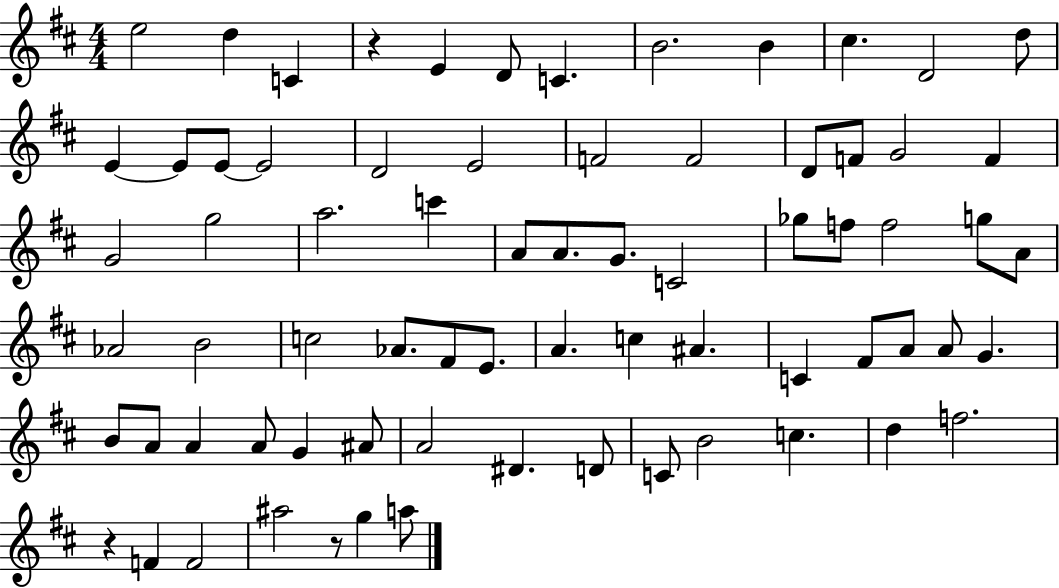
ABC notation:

X:1
T:
M:4/4
L:1/8
K:D
e4 d2 =C2 | z2 E2 D =C3 | B6 B2 | c3 D4 d |
E2- E E- E4 | D4 E4 | =F4 =F4 | D =F G4 =F2 |
G4 g4 | a6 =c'2 | A A3/2 G3/2 =C4 | _g =f =f4 =g A |
_A4 B4 | =c4 _A3/2 F E3/2 | A3 =c2 ^A3 | =C2 F A A G3 |
B A A2 A G2 ^A | A4 ^D3 =D | =C B4 =c3 | d2 =f6 |
z2 =F2 =F4 | ^a4 z g2 =a |]